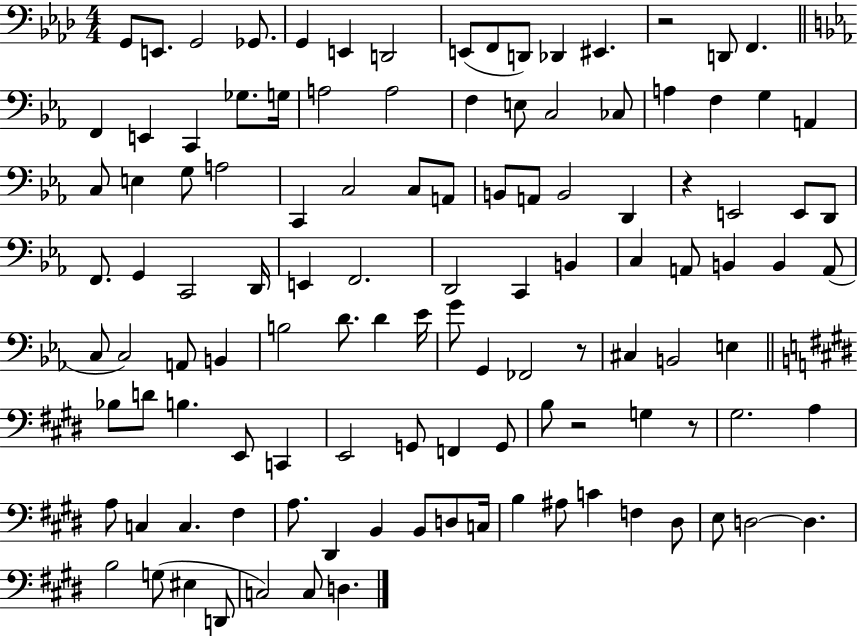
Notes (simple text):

G2/e E2/e. G2/h Gb2/e. G2/q E2/q D2/h E2/e F2/e D2/e Db2/q E#2/q. R/h D2/e F2/q. F2/q E2/q C2/q Gb3/e. G3/s A3/h A3/h F3/q E3/e C3/h Cb3/e A3/q F3/q G3/q A2/q C3/e E3/q G3/e A3/h C2/q C3/h C3/e A2/e B2/e A2/e B2/h D2/q R/q E2/h E2/e D2/e F2/e. G2/q C2/h D2/s E2/q F2/h. D2/h C2/q B2/q C3/q A2/e B2/q B2/q A2/e C3/e C3/h A2/e B2/q B3/h D4/e. D4/q Eb4/s G4/e G2/q Fb2/h R/e C#3/q B2/h E3/q Bb3/e D4/e B3/q. E2/e C2/q E2/h G2/e F2/q G2/e B3/e R/h G3/q R/e G#3/h. A3/q A3/e C3/q C3/q. F#3/q A3/e. D#2/q B2/q B2/e D3/e C3/s B3/q A#3/e C4/q F3/q D#3/e E3/e D3/h D3/q. B3/h G3/e E#3/q D2/e C3/h C3/e D3/q.